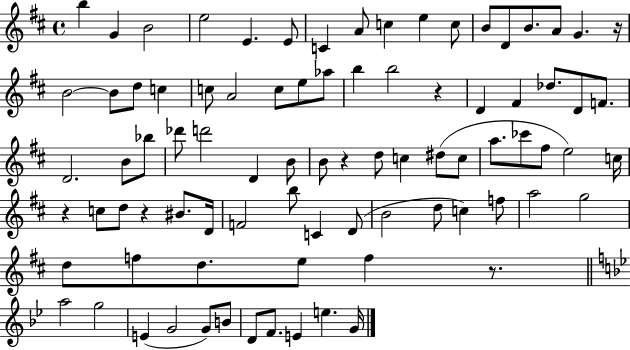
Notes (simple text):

B5/q G4/q B4/h E5/h E4/q. E4/e C4/q A4/e C5/q E5/q C5/e B4/e D4/e B4/e. A4/e G4/q. R/s B4/h B4/e D5/e C5/q C5/e A4/h C5/e E5/e Ab5/e B5/q B5/h R/q D4/q F#4/q Db5/e. D4/e F4/e. D4/h. B4/e Bb5/e Db6/e D6/h D4/q B4/e B4/e R/q D5/e C5/q D#5/e C5/e A5/e. Cb6/e F#5/e E5/h C5/s R/q C5/e D5/e R/q B#4/e. D4/s F4/h B5/e C4/q D4/e B4/h D5/e C5/q F5/e A5/h G5/h D5/e F5/e D5/e. E5/e F5/q R/e. A5/h G5/h E4/q G4/h G4/e B4/e D4/e F4/e. E4/q E5/q. G4/s